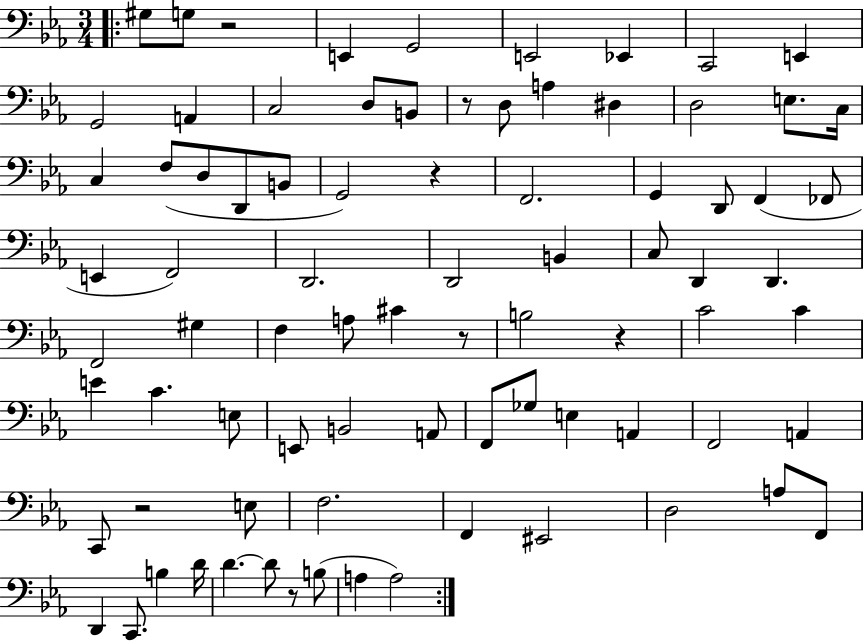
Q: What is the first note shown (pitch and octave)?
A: G#3